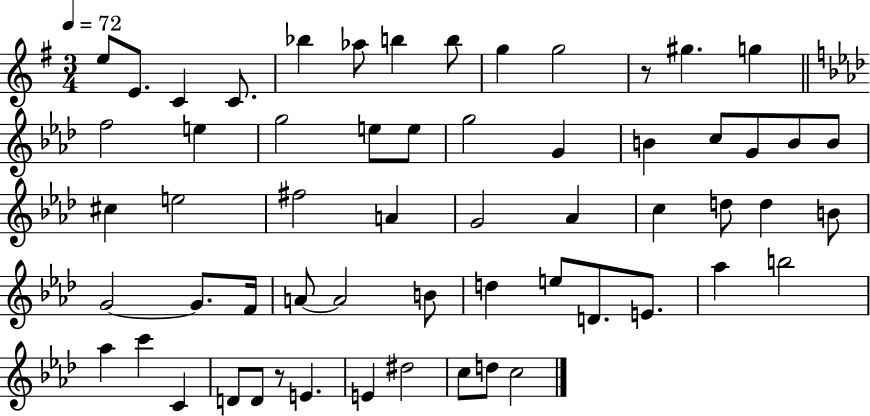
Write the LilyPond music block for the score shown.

{
  \clef treble
  \numericTimeSignature
  \time 3/4
  \key g \major
  \tempo 4 = 72
  e''8 e'8. c'4 c'8. | bes''4 aes''8 b''4 b''8 | g''4 g''2 | r8 gis''4. g''4 | \break \bar "||" \break \key f \minor f''2 e''4 | g''2 e''8 e''8 | g''2 g'4 | b'4 c''8 g'8 b'8 b'8 | \break cis''4 e''2 | fis''2 a'4 | g'2 aes'4 | c''4 d''8 d''4 b'8 | \break g'2~ g'8. f'16 | a'8~ a'2 b'8 | d''4 e''8 d'8. e'8. | aes''4 b''2 | \break aes''4 c'''4 c'4 | d'8 d'8 r8 e'4. | e'4 dis''2 | c''8 d''8 c''2 | \break \bar "|."
}